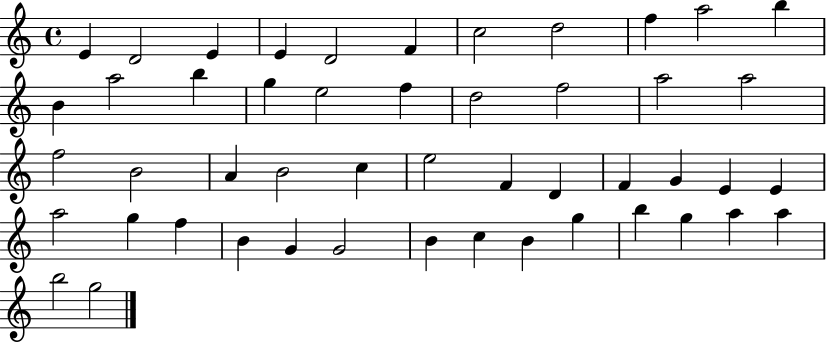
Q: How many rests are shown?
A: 0